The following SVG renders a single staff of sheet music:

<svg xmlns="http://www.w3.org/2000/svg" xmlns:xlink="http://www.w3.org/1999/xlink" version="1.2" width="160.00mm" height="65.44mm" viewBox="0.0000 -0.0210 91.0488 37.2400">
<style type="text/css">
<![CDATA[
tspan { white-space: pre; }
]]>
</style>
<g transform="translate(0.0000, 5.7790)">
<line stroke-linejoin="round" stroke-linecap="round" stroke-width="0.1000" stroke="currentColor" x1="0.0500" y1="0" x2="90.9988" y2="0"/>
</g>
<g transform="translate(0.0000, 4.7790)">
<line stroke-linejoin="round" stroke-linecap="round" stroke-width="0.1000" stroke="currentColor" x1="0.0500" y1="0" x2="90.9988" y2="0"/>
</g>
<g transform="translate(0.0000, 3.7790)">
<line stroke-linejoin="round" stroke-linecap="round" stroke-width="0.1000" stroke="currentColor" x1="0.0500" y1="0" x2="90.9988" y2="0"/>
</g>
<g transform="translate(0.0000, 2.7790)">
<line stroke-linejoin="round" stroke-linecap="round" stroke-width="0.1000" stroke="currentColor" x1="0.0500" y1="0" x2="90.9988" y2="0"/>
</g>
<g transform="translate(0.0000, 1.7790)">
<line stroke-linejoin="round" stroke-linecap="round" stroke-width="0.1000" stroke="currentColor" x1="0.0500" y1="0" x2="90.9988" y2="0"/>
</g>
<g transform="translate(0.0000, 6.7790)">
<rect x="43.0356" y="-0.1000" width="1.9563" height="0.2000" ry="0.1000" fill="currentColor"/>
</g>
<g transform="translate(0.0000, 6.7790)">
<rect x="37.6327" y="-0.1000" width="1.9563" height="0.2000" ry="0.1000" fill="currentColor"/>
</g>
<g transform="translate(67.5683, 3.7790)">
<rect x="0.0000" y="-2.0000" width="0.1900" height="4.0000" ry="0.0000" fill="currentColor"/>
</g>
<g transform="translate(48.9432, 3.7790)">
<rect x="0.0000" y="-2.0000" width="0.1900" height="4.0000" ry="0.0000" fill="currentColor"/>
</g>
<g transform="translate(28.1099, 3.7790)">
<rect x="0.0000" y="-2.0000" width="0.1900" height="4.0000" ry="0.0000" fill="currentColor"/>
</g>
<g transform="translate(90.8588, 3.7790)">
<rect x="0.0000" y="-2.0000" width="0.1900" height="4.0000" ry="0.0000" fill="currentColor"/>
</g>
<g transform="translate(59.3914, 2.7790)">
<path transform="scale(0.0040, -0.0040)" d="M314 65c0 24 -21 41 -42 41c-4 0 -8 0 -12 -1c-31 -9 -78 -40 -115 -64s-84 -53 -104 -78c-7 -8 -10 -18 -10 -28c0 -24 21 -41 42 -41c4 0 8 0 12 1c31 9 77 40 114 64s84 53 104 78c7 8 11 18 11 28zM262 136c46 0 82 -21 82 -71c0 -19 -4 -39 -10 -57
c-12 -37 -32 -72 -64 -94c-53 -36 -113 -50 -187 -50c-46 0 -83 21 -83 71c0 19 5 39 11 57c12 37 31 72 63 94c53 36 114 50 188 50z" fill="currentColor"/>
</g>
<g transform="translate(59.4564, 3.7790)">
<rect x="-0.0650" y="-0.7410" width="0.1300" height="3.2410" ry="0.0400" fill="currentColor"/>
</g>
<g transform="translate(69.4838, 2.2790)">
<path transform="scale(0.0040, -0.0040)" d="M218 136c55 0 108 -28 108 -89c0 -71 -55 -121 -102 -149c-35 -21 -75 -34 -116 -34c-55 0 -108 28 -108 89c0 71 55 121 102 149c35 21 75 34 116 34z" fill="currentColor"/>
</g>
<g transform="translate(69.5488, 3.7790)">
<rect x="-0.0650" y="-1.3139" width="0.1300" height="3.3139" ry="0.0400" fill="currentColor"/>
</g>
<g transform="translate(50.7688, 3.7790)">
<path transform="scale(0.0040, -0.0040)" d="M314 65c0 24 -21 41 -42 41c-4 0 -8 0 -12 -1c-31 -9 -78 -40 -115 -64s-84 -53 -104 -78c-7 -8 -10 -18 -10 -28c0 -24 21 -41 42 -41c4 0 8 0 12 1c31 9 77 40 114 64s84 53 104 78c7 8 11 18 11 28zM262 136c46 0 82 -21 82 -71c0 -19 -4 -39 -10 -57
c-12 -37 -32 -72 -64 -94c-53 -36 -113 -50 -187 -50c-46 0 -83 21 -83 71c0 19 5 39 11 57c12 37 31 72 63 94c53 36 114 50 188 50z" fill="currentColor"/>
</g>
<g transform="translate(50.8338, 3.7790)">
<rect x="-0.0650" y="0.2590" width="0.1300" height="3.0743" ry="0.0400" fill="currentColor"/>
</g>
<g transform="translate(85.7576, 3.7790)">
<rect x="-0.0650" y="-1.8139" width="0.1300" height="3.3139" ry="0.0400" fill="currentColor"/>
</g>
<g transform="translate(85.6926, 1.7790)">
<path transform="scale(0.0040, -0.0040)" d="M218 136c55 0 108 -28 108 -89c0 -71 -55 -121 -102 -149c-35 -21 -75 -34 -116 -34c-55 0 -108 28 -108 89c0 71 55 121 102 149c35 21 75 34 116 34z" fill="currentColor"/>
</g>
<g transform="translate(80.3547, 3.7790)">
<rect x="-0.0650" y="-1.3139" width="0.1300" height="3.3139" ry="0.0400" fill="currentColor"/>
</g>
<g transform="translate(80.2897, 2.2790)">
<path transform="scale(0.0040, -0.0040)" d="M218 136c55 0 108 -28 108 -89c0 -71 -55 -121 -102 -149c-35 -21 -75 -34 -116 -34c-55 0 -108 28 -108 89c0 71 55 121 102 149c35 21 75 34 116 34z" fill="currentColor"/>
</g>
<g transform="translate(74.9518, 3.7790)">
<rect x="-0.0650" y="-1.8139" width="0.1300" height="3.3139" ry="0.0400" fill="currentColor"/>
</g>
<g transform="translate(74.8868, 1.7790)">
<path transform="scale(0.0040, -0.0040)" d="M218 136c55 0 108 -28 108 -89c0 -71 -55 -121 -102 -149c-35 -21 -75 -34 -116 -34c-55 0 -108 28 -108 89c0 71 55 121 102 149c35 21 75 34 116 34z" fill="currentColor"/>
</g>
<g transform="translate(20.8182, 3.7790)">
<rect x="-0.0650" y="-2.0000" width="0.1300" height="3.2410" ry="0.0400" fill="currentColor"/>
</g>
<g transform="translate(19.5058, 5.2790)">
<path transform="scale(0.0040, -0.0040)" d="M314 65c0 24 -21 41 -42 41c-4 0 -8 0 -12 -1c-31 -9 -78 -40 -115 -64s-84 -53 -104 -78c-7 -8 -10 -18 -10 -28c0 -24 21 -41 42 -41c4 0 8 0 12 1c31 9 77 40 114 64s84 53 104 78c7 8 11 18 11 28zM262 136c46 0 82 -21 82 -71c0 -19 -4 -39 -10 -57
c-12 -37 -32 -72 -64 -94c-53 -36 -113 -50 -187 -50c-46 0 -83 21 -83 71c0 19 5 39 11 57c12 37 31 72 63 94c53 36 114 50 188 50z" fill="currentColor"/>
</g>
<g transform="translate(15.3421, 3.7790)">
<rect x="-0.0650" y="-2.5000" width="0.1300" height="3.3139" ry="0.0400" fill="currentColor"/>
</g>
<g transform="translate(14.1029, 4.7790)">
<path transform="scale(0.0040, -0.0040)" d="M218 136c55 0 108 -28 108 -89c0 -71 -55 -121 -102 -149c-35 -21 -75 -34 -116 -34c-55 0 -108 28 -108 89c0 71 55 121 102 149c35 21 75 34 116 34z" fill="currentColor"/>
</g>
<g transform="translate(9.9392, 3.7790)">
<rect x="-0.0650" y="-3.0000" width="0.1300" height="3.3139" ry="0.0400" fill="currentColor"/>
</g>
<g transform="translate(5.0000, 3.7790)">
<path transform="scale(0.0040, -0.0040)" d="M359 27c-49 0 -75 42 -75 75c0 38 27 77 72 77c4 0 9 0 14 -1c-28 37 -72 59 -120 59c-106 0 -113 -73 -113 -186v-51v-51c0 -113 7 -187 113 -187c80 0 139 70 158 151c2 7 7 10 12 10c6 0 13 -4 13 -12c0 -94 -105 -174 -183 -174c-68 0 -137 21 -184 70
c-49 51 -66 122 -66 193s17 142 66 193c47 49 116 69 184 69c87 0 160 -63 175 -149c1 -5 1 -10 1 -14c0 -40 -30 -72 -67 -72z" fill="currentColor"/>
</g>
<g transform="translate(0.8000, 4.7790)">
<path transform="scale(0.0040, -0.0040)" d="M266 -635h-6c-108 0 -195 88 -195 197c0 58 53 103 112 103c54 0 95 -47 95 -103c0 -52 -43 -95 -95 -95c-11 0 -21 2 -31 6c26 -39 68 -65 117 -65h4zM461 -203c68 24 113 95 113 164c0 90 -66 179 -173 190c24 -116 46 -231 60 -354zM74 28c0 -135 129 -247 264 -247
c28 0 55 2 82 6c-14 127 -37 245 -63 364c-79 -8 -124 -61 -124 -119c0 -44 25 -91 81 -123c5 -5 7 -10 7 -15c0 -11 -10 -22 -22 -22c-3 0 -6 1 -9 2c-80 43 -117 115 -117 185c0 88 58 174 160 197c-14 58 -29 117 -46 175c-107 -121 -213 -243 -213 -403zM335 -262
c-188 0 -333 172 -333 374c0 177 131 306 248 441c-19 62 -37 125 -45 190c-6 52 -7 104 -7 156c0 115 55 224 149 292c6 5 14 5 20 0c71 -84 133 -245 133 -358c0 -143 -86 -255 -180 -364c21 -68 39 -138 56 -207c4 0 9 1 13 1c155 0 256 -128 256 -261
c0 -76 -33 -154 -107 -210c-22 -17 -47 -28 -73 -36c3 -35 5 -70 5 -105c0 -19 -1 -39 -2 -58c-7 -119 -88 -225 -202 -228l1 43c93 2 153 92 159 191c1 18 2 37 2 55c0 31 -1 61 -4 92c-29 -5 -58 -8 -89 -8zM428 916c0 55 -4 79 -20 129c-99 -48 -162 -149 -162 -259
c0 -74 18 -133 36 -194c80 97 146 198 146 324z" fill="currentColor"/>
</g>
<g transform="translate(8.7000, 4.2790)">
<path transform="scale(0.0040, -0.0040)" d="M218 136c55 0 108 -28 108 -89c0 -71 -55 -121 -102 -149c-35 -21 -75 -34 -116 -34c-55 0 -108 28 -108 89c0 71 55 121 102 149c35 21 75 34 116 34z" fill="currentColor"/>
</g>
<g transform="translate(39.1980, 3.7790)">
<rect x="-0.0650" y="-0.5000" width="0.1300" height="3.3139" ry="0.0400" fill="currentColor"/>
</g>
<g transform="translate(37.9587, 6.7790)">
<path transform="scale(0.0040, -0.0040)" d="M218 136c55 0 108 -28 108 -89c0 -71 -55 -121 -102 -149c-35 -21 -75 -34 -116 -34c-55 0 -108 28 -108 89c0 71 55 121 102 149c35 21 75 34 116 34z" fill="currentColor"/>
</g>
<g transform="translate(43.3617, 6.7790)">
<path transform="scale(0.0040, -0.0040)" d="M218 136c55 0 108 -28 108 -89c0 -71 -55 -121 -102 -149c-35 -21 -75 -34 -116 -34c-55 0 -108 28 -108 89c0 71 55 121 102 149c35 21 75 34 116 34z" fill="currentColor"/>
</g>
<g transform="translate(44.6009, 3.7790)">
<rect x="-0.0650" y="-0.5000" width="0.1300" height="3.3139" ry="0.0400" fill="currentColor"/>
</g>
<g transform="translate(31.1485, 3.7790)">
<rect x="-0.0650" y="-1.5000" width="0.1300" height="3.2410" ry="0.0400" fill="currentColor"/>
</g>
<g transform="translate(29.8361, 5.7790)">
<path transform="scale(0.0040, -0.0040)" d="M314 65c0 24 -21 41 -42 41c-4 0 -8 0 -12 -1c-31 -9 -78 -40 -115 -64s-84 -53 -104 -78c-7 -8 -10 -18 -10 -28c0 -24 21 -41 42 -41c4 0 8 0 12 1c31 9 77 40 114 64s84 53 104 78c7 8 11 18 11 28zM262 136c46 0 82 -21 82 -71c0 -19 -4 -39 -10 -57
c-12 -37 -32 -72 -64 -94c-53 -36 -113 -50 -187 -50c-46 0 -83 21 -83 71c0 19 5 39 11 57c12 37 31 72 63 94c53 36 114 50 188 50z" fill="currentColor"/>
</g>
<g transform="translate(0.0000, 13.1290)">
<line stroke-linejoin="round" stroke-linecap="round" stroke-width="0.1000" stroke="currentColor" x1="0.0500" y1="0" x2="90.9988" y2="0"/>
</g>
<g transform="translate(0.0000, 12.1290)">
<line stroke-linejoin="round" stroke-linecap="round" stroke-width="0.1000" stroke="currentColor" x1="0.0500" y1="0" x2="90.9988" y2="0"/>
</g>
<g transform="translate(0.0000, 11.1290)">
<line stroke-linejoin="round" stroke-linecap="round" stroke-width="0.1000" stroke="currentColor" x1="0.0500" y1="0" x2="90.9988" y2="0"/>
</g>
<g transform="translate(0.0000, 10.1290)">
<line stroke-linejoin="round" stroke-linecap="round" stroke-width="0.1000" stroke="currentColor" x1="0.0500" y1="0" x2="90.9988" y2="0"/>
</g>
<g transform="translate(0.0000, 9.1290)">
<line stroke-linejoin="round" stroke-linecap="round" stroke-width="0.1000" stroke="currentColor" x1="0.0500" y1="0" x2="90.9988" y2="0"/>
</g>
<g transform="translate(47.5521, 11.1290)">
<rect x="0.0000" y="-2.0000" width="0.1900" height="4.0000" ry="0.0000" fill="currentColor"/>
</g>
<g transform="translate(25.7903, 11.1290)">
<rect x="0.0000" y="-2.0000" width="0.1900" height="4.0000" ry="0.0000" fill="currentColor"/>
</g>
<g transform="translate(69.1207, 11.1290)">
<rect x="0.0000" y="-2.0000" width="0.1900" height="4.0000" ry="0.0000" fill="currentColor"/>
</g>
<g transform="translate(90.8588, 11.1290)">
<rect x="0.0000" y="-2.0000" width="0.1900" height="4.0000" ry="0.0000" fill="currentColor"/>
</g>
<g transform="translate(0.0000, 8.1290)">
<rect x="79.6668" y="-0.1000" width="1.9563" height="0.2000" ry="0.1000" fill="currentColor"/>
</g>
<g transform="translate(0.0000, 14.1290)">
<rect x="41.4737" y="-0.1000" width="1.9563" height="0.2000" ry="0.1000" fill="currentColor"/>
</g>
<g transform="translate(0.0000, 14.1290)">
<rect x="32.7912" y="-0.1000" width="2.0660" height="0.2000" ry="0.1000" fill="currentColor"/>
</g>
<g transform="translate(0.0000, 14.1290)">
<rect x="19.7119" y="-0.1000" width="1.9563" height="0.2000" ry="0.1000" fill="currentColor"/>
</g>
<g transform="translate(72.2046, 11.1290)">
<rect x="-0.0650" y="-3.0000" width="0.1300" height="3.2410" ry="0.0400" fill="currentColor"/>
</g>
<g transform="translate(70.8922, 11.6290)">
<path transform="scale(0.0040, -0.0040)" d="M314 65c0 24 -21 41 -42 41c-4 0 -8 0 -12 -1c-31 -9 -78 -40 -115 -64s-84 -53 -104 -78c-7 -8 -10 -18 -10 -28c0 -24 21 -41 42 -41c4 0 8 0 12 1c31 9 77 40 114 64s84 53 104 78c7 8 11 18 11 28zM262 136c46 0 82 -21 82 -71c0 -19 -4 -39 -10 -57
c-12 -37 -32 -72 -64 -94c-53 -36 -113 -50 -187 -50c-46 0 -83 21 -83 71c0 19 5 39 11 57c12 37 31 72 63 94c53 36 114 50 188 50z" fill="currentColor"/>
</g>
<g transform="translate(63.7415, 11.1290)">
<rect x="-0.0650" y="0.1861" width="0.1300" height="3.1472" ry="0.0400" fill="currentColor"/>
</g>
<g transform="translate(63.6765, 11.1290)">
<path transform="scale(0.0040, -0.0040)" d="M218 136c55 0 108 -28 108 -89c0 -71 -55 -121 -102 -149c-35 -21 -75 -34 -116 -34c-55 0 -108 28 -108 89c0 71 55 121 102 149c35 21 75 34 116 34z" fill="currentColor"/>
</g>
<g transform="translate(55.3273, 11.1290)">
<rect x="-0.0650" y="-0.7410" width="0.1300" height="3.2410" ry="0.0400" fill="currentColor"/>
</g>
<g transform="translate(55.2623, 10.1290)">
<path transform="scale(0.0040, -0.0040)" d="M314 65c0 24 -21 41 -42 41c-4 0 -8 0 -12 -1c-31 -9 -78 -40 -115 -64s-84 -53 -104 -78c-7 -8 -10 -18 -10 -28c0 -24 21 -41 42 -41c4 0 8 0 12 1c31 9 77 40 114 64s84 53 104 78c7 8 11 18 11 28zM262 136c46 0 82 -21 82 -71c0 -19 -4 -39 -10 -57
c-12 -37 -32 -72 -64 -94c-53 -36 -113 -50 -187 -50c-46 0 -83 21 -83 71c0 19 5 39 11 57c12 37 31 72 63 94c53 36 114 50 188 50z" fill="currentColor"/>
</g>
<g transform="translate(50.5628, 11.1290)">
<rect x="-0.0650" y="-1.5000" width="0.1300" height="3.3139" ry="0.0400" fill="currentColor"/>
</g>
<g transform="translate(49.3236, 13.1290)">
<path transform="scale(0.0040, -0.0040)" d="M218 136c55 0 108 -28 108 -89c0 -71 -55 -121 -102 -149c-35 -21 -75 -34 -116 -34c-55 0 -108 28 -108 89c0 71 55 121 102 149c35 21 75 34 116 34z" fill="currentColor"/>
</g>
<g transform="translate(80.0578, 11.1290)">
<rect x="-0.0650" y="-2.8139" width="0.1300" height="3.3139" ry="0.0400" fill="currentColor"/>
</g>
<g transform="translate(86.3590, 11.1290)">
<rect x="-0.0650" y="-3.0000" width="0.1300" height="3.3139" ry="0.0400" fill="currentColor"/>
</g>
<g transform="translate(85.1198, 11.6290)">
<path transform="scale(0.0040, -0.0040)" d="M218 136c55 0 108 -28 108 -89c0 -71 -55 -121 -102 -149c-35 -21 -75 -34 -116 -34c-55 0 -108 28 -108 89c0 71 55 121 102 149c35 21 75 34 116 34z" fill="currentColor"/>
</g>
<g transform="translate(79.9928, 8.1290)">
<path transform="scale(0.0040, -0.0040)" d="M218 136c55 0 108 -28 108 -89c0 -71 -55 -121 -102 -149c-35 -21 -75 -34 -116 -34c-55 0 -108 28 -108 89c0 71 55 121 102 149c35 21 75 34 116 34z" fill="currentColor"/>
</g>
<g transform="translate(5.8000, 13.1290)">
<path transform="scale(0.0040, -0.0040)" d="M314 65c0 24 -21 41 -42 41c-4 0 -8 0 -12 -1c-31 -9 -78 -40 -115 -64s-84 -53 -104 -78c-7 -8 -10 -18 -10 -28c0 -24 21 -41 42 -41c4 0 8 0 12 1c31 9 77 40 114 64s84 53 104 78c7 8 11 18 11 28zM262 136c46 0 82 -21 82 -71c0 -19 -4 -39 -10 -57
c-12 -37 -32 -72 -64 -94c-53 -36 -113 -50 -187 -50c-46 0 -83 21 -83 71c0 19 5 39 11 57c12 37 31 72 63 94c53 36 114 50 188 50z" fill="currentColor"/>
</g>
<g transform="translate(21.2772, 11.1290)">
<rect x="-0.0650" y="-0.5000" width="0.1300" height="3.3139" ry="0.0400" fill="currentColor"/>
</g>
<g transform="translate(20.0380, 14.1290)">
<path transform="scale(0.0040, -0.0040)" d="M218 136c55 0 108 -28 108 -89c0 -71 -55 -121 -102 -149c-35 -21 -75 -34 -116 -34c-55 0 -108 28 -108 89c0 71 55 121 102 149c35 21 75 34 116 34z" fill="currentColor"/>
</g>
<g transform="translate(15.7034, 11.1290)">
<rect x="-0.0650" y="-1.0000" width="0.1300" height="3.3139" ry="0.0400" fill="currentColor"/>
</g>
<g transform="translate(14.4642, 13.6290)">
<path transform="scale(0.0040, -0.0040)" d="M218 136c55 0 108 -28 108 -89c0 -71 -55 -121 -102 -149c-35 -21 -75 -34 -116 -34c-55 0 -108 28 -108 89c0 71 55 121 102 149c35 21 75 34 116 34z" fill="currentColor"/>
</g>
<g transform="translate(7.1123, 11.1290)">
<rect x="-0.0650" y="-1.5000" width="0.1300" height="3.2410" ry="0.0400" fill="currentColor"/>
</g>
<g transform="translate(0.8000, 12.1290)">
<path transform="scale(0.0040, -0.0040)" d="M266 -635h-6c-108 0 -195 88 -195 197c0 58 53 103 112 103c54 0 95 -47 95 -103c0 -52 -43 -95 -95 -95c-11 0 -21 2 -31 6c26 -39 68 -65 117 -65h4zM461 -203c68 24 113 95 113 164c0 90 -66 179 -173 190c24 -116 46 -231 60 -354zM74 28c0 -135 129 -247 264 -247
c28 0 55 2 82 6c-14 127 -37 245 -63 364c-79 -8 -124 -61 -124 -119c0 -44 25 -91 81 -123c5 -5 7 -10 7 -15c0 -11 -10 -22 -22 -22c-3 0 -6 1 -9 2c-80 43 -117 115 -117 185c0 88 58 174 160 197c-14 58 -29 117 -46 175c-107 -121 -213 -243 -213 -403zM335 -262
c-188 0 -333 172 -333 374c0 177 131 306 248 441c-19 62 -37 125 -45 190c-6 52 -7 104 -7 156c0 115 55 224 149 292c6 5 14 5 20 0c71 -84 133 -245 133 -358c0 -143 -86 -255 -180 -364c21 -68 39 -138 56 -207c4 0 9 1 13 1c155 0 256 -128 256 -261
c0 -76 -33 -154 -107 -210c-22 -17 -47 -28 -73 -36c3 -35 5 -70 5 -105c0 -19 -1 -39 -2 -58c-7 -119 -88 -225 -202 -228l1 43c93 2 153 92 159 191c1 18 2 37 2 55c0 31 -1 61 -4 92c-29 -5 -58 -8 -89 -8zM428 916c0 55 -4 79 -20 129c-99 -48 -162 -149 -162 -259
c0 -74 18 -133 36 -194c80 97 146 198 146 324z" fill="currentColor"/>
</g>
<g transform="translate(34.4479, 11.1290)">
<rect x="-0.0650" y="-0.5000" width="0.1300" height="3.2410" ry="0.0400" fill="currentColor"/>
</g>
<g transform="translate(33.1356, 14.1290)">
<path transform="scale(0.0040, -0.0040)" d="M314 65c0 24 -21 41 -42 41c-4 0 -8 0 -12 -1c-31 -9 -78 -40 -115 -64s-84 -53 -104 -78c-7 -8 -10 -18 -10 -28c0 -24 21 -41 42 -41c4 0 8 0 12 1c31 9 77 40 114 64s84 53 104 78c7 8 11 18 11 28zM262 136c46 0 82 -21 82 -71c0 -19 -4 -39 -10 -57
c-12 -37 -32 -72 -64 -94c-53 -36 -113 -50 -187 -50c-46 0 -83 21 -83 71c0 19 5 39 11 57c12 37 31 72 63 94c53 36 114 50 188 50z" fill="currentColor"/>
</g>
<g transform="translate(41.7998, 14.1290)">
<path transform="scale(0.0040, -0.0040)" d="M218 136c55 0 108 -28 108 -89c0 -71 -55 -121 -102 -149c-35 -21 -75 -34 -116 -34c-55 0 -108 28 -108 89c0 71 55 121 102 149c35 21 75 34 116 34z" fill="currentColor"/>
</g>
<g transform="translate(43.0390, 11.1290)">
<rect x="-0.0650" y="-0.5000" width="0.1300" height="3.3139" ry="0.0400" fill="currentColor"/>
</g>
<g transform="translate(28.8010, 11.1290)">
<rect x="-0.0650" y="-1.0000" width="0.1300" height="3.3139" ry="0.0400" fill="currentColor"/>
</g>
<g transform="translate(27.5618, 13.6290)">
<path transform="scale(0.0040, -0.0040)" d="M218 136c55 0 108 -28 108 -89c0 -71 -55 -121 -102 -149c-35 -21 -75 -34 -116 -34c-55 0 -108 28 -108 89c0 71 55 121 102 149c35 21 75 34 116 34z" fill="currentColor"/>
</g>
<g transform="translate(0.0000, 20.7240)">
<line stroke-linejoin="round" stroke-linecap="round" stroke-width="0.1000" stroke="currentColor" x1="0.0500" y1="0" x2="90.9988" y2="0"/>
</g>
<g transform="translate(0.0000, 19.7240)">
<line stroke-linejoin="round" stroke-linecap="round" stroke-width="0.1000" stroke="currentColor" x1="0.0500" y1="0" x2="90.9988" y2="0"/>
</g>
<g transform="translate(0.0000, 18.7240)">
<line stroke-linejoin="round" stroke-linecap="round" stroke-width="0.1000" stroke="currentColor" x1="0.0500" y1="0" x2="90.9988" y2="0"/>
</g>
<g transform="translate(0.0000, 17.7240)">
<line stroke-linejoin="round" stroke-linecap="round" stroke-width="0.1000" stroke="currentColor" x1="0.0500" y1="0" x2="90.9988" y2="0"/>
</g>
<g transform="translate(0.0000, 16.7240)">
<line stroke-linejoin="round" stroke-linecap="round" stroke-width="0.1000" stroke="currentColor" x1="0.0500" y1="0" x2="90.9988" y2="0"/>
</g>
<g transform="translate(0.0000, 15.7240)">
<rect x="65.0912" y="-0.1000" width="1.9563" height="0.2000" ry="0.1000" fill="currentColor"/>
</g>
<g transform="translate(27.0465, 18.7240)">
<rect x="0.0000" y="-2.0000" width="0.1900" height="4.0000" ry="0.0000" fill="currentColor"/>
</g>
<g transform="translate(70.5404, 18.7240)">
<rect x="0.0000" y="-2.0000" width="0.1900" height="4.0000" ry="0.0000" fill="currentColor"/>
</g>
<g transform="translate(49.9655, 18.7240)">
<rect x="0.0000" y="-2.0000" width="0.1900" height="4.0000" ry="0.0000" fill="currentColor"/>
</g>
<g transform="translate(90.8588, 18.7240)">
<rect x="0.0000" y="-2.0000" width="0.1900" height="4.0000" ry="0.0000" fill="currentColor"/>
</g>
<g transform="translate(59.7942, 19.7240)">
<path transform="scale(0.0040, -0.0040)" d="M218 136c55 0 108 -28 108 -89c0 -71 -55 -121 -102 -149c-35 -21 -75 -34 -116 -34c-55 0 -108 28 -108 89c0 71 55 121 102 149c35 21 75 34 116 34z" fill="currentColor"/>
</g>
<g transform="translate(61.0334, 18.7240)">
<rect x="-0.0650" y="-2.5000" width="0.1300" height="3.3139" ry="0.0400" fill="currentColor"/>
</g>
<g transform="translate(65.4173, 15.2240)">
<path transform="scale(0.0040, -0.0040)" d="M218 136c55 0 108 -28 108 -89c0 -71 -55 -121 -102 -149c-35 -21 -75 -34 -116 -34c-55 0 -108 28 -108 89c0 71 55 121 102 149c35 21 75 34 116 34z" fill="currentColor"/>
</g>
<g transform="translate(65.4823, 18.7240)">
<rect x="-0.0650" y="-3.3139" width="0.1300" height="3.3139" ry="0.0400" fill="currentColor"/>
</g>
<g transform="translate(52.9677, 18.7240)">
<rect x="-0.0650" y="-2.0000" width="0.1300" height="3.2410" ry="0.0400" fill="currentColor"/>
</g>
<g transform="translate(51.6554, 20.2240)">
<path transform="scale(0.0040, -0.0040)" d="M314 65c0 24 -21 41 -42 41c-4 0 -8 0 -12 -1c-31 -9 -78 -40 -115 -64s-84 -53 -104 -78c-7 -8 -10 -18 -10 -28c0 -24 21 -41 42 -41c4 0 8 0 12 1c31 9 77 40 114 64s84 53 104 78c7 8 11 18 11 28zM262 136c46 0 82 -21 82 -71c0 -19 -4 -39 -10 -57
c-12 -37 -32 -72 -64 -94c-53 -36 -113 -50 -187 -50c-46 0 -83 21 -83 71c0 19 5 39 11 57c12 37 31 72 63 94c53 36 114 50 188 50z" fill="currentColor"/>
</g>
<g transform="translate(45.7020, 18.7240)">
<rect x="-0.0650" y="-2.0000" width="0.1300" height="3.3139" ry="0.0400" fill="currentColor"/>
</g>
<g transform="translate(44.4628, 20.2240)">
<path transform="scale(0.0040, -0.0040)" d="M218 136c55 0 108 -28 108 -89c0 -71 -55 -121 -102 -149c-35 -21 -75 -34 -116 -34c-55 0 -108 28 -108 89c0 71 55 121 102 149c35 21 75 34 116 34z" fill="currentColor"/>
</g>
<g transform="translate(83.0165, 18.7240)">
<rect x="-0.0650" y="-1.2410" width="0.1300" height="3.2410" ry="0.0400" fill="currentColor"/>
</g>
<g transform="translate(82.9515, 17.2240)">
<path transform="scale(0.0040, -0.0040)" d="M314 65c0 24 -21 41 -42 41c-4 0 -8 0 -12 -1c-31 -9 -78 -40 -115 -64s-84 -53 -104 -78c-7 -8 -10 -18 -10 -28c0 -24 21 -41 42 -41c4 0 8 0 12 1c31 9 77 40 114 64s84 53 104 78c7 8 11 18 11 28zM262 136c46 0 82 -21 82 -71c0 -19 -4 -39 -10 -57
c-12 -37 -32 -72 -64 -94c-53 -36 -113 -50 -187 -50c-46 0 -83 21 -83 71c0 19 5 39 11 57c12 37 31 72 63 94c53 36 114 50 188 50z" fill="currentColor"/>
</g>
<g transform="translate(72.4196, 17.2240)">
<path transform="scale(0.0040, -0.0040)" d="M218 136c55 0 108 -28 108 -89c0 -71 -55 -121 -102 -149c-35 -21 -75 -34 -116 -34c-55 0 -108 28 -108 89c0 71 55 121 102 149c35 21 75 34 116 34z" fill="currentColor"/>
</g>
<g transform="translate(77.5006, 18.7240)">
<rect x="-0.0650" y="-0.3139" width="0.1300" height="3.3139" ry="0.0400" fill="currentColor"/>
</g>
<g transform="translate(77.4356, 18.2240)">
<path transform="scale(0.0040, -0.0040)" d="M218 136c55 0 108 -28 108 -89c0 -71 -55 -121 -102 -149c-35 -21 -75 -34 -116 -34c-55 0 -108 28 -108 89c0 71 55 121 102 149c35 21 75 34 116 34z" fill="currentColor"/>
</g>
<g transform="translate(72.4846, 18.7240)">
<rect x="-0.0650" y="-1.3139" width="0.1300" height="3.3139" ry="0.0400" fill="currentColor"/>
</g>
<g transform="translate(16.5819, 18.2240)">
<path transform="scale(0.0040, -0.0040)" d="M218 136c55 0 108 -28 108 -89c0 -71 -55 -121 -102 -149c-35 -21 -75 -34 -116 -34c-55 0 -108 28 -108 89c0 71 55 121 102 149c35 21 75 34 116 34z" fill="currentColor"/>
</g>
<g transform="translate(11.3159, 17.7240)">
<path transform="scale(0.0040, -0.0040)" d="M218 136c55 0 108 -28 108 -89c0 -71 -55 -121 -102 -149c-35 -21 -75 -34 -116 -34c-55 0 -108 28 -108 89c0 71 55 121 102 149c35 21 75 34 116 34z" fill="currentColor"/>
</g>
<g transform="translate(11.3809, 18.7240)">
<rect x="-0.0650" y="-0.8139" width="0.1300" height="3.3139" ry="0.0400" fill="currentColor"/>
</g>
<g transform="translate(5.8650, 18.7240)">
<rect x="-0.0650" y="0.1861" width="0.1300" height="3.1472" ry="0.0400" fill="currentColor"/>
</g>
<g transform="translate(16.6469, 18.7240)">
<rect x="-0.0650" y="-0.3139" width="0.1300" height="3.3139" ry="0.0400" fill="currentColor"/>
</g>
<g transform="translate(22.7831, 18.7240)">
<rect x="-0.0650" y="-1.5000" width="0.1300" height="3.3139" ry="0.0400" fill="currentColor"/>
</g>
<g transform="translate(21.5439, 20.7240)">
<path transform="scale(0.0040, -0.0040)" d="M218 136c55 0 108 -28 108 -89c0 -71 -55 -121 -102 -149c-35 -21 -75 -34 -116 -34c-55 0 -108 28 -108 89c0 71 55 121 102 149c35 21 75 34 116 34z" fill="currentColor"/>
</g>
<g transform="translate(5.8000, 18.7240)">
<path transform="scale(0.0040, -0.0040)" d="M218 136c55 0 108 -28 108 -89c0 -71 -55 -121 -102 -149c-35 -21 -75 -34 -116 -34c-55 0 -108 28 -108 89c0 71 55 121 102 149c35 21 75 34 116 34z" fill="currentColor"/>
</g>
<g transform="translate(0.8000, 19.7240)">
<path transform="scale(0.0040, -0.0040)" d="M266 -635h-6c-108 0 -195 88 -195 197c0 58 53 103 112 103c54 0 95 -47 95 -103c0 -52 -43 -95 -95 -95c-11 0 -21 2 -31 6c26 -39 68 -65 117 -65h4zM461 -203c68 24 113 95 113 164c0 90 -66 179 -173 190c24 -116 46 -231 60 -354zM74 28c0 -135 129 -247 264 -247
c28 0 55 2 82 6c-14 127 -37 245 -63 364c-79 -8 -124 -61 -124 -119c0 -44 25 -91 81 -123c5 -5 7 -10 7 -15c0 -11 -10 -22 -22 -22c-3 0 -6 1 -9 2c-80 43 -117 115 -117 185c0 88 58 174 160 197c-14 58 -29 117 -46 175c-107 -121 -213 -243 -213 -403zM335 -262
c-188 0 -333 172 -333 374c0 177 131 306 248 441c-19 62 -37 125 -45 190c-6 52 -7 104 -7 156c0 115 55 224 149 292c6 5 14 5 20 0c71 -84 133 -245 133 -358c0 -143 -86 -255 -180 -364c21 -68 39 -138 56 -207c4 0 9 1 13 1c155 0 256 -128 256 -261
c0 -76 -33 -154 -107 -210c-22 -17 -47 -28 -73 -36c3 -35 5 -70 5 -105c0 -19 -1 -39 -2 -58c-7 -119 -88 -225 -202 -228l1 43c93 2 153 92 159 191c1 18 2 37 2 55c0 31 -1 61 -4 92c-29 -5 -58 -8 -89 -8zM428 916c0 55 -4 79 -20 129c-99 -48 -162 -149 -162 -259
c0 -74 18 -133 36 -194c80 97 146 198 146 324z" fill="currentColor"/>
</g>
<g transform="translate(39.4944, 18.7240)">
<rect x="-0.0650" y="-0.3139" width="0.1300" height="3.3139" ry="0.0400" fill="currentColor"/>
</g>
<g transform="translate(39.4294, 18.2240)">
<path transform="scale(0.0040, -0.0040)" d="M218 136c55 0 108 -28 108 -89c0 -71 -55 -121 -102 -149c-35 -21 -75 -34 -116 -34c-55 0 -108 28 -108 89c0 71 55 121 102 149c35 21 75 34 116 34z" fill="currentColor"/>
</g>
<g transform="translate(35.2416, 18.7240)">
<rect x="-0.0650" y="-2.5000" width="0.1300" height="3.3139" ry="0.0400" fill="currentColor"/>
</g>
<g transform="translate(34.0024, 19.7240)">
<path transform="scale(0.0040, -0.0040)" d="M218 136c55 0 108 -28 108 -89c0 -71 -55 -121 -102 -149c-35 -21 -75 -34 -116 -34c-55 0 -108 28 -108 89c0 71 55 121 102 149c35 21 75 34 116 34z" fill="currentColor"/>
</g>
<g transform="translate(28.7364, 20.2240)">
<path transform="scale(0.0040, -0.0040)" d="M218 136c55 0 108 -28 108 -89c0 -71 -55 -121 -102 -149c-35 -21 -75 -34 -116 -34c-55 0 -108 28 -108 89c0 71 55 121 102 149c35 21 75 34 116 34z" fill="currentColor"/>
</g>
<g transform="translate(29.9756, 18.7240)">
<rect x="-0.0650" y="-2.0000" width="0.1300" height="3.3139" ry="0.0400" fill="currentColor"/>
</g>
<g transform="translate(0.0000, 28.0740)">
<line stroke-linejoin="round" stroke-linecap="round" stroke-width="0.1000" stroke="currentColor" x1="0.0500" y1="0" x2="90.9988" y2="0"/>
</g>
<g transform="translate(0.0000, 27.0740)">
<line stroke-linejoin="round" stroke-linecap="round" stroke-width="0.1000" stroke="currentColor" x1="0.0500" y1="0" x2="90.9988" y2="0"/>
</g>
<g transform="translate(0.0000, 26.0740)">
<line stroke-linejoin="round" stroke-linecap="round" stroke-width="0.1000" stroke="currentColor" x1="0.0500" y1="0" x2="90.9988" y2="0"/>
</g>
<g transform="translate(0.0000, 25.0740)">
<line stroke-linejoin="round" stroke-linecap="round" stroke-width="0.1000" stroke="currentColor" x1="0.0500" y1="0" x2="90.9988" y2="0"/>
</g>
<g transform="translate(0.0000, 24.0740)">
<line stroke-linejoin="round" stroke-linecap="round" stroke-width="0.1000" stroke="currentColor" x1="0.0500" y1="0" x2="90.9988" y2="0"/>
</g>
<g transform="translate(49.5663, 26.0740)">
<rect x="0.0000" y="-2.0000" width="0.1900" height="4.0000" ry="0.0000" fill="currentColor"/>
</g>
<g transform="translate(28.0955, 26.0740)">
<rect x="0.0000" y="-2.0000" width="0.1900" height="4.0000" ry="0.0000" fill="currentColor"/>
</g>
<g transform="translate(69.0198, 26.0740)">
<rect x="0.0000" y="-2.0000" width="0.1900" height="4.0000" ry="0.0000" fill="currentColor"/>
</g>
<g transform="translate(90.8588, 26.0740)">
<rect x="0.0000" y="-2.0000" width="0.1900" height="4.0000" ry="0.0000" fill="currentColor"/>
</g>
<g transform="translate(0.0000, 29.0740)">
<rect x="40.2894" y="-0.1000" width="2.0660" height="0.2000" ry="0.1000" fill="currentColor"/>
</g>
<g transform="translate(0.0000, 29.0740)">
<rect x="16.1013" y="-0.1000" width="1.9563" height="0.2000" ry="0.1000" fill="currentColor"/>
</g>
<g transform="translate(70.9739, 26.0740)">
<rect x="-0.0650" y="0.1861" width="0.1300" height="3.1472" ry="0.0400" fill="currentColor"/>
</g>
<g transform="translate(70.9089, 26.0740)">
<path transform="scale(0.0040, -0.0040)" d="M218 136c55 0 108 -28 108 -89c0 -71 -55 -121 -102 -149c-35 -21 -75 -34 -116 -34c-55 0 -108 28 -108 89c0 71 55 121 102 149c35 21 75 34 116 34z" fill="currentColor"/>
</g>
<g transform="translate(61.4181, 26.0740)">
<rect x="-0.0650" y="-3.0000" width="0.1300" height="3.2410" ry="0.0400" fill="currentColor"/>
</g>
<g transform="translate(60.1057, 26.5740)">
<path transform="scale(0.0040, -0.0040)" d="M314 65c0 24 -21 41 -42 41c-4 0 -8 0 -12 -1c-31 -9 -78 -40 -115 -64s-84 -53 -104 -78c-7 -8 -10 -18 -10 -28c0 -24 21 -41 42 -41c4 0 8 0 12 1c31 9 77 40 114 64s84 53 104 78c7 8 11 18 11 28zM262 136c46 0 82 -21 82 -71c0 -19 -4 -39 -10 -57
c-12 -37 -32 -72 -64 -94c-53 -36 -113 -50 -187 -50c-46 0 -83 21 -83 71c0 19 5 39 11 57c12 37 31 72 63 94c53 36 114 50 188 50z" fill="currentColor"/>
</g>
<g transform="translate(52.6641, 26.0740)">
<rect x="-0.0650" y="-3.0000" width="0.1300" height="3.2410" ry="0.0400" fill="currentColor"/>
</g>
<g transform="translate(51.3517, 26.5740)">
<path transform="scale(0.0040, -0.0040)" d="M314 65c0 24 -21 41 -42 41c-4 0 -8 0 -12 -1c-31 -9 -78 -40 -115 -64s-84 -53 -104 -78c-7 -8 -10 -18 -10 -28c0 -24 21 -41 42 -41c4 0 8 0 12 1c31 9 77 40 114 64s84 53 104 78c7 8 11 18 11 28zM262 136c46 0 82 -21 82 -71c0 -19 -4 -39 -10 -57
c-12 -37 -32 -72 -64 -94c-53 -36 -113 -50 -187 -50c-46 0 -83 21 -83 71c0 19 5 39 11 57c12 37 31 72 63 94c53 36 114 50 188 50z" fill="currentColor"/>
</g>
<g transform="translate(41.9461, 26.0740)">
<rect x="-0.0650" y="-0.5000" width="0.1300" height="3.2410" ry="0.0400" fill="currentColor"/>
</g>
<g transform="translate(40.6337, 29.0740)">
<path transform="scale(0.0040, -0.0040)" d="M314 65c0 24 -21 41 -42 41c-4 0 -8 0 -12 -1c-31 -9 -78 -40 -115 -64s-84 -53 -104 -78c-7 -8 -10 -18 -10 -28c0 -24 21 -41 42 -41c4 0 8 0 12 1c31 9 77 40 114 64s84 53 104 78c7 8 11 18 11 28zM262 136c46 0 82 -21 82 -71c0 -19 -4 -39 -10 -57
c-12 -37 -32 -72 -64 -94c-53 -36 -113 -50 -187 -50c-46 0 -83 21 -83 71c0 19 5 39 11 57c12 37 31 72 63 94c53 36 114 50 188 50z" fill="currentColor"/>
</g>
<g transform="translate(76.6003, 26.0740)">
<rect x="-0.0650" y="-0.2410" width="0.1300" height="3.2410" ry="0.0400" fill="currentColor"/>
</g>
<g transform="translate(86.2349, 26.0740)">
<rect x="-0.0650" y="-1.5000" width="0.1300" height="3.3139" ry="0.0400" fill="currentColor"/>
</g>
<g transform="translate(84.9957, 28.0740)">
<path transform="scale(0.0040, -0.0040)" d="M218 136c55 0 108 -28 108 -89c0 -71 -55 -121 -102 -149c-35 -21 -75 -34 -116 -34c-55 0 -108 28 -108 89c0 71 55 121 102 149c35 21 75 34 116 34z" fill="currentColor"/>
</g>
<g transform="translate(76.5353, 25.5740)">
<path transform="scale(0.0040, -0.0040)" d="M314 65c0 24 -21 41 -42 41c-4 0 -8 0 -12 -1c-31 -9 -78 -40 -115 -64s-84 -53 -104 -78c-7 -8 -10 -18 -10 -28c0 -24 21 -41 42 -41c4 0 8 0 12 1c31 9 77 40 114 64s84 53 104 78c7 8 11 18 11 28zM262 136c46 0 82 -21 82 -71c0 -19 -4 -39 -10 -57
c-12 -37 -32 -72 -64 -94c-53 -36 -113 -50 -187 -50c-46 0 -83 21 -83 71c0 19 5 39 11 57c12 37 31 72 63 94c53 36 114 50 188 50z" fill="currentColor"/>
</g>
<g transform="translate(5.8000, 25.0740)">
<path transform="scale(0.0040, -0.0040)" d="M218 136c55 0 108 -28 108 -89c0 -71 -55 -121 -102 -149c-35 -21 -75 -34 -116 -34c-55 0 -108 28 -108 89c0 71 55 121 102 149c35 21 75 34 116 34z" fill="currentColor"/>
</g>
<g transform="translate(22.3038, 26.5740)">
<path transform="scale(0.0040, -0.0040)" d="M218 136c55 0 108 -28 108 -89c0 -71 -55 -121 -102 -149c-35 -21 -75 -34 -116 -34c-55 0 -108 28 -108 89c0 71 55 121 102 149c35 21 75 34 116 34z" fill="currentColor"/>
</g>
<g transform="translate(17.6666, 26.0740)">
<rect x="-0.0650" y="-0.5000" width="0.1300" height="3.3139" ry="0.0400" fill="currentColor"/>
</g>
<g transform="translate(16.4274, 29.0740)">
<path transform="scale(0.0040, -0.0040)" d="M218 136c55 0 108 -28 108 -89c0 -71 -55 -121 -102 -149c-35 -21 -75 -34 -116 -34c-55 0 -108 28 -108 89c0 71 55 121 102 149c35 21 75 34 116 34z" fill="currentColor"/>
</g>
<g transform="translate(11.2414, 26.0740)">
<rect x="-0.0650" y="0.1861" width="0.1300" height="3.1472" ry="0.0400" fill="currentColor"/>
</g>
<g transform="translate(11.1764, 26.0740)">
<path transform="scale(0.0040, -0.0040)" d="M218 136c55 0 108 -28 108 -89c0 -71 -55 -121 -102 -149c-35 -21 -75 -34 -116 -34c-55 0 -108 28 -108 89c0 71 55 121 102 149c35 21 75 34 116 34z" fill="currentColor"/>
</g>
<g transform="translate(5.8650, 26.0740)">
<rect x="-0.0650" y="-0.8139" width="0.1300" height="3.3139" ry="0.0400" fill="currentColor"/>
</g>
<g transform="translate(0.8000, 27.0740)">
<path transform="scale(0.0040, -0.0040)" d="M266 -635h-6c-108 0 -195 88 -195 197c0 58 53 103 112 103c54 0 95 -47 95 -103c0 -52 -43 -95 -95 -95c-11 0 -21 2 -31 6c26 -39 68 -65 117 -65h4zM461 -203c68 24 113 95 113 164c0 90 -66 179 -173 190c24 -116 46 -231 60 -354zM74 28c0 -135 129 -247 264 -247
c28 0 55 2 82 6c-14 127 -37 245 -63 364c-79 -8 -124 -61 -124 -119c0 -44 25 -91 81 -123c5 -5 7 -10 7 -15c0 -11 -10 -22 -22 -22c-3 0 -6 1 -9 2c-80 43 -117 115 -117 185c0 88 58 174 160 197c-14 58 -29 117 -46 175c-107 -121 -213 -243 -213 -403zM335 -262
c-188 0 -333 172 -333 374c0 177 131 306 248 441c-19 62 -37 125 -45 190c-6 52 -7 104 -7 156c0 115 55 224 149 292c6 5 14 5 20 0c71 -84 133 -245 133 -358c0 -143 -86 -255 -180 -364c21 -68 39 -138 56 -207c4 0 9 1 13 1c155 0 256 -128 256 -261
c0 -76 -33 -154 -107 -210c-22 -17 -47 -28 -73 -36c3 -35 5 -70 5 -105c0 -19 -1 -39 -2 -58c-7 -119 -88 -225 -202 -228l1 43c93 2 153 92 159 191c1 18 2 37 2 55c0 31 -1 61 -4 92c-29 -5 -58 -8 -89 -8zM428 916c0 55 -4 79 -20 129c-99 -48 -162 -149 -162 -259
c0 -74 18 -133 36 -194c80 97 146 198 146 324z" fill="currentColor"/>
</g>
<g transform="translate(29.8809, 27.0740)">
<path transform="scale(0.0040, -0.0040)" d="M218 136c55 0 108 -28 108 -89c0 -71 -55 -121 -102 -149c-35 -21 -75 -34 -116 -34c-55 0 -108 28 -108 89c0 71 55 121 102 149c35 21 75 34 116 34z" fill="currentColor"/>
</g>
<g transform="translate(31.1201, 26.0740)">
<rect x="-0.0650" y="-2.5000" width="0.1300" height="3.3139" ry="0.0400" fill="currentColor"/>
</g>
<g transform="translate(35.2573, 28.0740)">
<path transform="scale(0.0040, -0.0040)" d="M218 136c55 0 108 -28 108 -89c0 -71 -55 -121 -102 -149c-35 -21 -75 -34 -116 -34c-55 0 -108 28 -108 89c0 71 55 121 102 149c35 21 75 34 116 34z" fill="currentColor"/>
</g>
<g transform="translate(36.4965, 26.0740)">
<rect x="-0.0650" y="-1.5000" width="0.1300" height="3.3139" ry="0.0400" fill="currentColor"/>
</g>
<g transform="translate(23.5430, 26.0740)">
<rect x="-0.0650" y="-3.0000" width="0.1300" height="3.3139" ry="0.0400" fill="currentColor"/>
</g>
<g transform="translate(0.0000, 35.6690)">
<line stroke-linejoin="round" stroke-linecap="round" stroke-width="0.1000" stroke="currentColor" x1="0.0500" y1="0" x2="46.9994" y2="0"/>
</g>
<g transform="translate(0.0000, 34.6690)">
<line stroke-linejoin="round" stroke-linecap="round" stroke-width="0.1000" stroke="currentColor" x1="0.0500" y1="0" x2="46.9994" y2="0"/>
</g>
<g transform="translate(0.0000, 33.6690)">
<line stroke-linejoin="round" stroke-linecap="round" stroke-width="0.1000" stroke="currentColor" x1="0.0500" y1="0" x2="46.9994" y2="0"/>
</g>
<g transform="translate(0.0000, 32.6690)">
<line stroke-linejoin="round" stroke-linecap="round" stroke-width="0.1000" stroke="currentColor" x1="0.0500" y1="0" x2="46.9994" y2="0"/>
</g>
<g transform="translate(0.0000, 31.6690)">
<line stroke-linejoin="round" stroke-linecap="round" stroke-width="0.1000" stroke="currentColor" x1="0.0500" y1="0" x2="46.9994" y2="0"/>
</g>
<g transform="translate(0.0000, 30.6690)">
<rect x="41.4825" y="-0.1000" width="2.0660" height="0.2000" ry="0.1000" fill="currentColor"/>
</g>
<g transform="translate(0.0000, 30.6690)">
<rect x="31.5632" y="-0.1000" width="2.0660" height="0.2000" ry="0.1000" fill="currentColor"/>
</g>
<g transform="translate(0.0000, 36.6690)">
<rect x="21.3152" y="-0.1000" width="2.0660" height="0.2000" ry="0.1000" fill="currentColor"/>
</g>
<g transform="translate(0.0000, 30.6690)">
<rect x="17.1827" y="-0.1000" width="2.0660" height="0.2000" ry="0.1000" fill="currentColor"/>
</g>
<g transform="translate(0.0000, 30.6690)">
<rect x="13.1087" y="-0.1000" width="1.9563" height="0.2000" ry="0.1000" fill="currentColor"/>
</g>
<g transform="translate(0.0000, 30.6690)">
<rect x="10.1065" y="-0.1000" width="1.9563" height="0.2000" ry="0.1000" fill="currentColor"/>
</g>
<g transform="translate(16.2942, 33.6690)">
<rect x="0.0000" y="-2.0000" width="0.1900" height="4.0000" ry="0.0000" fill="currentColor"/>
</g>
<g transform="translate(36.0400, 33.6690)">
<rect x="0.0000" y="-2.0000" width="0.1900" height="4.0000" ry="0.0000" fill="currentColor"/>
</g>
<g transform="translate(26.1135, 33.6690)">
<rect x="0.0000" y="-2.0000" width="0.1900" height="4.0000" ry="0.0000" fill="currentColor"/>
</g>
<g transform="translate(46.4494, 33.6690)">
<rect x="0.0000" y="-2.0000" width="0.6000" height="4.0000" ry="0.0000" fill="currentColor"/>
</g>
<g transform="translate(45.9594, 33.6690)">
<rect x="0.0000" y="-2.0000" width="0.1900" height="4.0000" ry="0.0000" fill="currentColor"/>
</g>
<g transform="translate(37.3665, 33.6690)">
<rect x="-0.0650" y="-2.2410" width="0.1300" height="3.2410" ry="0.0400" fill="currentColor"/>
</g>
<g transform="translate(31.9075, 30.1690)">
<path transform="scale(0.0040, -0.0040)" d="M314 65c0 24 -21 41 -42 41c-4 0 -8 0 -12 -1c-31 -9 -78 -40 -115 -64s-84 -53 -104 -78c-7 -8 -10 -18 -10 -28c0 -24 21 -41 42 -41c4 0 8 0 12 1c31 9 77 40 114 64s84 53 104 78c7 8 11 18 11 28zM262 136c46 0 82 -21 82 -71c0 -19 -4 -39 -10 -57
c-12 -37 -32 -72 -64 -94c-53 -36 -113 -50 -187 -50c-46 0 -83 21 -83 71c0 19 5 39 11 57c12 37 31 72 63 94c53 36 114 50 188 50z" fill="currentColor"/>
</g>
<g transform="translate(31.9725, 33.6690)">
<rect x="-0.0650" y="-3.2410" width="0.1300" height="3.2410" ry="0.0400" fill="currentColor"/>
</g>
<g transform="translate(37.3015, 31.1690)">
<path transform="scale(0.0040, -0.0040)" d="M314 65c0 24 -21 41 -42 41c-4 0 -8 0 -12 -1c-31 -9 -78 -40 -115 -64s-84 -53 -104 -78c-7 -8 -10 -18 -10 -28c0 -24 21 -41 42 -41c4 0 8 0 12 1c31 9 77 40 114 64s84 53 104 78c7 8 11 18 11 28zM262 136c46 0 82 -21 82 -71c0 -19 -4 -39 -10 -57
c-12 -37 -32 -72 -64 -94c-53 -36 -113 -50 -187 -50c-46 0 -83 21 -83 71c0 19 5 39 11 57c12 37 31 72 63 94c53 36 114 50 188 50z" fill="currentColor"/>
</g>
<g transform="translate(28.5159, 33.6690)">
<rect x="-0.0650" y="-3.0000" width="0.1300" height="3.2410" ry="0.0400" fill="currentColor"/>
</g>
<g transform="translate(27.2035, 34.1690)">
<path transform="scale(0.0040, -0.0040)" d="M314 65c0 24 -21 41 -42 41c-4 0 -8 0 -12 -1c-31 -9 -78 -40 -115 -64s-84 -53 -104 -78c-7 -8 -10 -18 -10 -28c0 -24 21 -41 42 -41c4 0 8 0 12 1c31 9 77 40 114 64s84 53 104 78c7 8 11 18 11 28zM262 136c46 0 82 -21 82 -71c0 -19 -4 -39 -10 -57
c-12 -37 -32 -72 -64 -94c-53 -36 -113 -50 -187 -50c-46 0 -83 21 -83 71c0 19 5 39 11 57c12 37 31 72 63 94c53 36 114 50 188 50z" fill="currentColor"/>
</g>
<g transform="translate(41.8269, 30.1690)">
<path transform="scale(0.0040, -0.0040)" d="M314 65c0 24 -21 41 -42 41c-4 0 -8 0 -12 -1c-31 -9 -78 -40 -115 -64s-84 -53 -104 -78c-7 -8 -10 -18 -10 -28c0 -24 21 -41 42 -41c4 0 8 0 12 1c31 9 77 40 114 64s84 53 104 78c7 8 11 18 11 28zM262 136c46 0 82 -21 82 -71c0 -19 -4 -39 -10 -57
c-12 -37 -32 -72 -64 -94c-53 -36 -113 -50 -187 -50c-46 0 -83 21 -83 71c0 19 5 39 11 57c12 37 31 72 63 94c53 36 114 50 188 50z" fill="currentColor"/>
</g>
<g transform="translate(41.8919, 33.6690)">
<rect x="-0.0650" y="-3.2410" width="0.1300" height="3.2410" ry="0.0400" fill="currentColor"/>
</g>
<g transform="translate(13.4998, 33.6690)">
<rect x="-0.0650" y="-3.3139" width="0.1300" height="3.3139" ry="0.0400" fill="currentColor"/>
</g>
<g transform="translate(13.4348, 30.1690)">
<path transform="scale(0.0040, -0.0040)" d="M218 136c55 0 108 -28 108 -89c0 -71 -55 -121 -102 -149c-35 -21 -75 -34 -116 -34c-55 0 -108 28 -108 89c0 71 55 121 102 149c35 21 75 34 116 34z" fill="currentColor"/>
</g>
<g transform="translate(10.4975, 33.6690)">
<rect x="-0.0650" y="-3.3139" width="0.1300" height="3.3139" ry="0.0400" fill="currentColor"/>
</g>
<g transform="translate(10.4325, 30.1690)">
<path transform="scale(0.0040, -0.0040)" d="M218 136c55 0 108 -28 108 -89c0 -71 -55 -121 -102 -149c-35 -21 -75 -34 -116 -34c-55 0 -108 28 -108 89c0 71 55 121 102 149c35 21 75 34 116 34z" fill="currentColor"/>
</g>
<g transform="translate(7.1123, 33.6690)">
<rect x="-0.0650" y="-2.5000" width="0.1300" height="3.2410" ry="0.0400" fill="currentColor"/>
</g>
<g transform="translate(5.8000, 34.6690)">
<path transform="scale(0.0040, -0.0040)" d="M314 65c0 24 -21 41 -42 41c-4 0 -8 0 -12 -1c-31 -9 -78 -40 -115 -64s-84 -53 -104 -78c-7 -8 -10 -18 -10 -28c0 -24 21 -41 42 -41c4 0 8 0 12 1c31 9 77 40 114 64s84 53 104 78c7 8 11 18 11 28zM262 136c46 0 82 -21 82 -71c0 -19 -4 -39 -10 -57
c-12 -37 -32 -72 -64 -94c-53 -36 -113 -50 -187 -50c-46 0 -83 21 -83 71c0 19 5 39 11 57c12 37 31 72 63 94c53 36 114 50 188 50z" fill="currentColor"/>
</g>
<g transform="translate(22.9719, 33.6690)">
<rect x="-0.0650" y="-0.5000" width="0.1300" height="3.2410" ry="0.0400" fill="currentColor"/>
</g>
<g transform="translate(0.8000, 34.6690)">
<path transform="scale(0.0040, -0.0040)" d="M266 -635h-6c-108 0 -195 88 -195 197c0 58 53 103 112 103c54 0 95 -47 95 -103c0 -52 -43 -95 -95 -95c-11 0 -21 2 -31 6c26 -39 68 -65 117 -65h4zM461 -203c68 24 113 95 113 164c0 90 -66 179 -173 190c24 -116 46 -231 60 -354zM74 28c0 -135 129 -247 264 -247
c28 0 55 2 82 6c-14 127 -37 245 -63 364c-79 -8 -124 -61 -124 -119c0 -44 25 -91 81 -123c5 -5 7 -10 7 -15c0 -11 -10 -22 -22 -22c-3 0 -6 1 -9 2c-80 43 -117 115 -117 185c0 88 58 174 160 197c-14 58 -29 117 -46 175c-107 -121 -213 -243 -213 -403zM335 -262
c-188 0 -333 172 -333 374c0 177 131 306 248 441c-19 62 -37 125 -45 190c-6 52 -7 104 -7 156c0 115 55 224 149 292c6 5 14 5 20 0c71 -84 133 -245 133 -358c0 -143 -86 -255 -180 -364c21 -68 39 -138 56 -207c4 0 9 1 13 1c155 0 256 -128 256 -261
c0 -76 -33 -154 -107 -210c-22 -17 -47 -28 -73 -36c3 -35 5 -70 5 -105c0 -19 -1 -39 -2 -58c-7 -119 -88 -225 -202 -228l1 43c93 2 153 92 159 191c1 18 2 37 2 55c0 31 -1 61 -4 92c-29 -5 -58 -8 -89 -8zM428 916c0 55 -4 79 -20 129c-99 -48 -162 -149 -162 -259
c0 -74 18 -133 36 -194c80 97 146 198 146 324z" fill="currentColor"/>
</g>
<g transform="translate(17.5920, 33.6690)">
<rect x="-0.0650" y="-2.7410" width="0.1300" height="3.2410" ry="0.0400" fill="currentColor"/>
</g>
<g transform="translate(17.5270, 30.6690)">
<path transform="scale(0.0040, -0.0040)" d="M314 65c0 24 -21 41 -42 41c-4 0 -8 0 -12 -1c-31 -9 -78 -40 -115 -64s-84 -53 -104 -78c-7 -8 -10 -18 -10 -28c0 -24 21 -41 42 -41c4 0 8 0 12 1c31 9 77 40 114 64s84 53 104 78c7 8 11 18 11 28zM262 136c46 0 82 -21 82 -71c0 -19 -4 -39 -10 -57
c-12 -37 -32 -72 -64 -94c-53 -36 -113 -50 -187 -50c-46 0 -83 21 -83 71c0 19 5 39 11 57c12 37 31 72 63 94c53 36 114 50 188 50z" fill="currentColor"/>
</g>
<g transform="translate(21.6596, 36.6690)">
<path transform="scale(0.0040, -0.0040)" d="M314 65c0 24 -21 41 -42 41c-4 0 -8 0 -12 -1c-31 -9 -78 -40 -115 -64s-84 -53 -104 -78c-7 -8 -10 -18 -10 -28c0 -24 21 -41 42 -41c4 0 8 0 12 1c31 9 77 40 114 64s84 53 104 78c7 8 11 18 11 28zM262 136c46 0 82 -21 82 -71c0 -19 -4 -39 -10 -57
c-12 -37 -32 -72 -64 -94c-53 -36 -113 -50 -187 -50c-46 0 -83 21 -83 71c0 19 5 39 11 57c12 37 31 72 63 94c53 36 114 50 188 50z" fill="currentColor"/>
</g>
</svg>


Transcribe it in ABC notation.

X:1
T:
M:C
L:1/8
K:C
A2 G2 F4 | E4 C2 C2 | B4 d4 | e2 f2 e2 f2 |
E4 D2 C2 | D2 C4 C2 | E2 d4 B2 | A4 a2 A2 |
B2 d2 c2 E2 | F2 G2 c2 F2 | F4 G2 b2 | e2 c2 e4 |
d2 B2 C2 A2 | G2 E2 C4 | A4 A4 | B2 c4 E2 |
G4 b2 b2 | a4 C4 | A4 b4 | g4 b4 |]